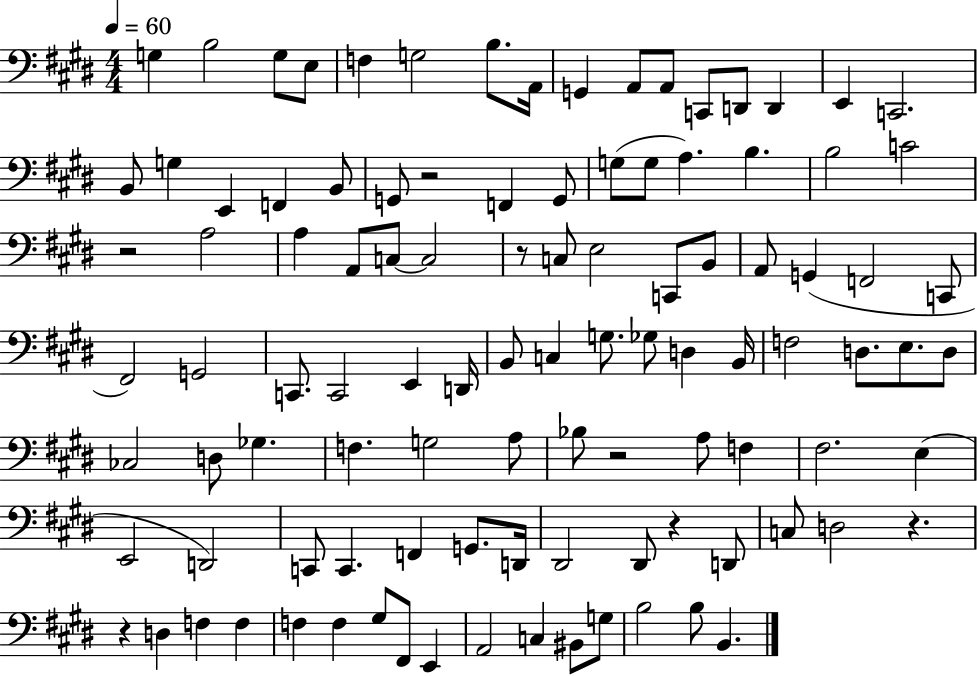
{
  \clef bass
  \numericTimeSignature
  \time 4/4
  \key e \major
  \tempo 4 = 60
  g4 b2 g8 e8 | f4 g2 b8. a,16 | g,4 a,8 a,8 c,8 d,8 d,4 | e,4 c,2. | \break b,8 g4 e,4 f,4 b,8 | g,8 r2 f,4 g,8 | g8( g8 a4.) b4. | b2 c'2 | \break r2 a2 | a4 a,8 c8~ c2 | r8 c8 e2 c,8 b,8 | a,8 g,4( f,2 c,8 | \break fis,2) g,2 | c,8. c,2 e,4 d,16 | b,8 c4 g8. ges8 d4 b,16 | f2 d8. e8. d8 | \break ces2 d8 ges4. | f4. g2 a8 | bes8 r2 a8 f4 | fis2. e4( | \break e,2 d,2) | c,8 c,4. f,4 g,8. d,16 | dis,2 dis,8 r4 d,8 | c8 d2 r4. | \break r4 d4 f4 f4 | f4 f4 gis8 fis,8 e,4 | a,2 c4 bis,8 g8 | b2 b8 b,4. | \break \bar "|."
}